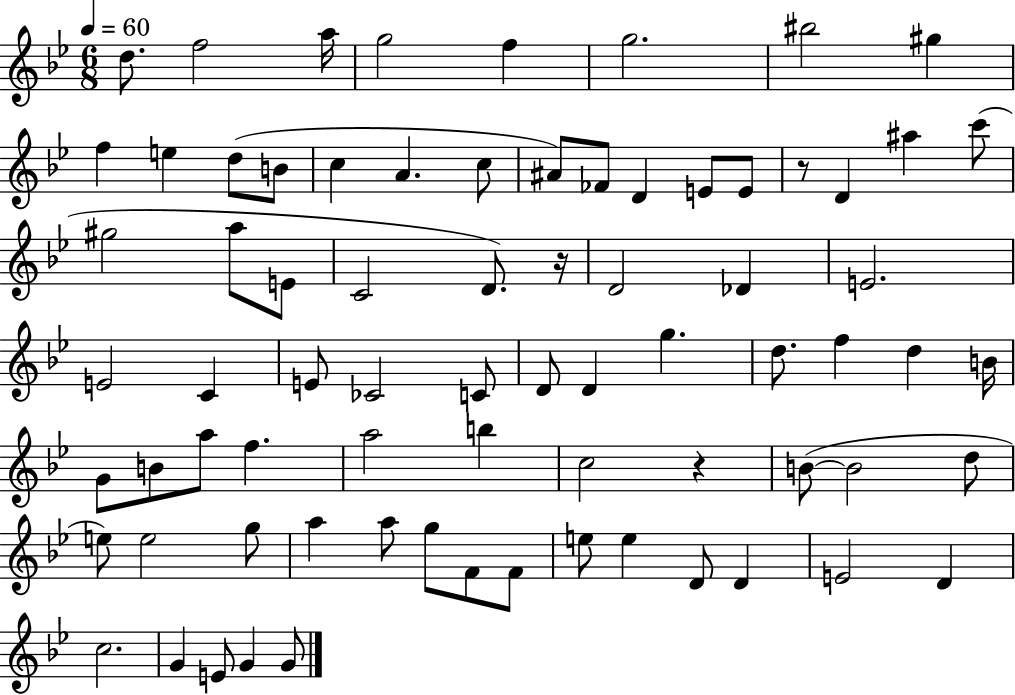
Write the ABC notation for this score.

X:1
T:
M:6/8
L:1/8
Q:1/4=60
K:Bb
d3/2 f4 a/2 | g4 f2 | g6 | ^b4 ^g2 |
f2 =e2 (d =B | c2 A3 c | ^A) _F D2 =E =E | z D2 ^a2 (c' |
^g4 a =E | C4 D3/2) z/2 | D4 _D2 | =E6 |
=E4 C2 | =E _C4 =C | D D2 g3 | d3/2 f2 d2 =B/2 |
G =B a f3 | a4 =b2 | c4 z2 | (=B- =B4 d |
=e) =e4 g | a2 a g F F | =e =e2 D D2 | =E4 D2 |
c6 | G2 =E G2 G |]